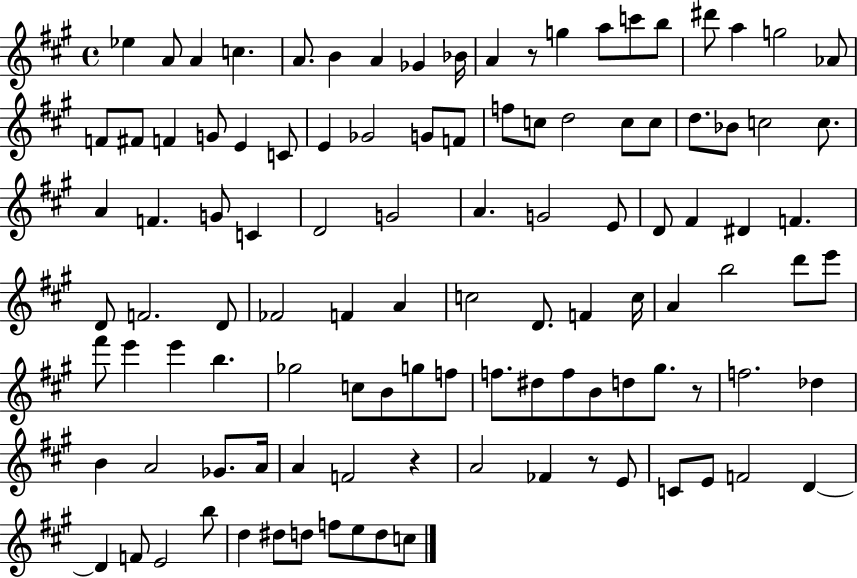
Eb5/q A4/e A4/q C5/q. A4/e. B4/q A4/q Gb4/q Bb4/s A4/q R/e G5/q A5/e C6/e B5/e D#6/e A5/q G5/h Ab4/e F4/e F#4/e F4/q G4/e E4/q C4/e E4/q Gb4/h G4/e F4/e F5/e C5/e D5/h C5/e C5/e D5/e. Bb4/e C5/h C5/e. A4/q F4/q. G4/e C4/q D4/h G4/h A4/q. G4/h E4/e D4/e F#4/q D#4/q F4/q. D4/e F4/h. D4/e Fb4/h F4/q A4/q C5/h D4/e. F4/q C5/s A4/q B5/h D6/e E6/e F#6/e E6/q E6/q B5/q. Gb5/h C5/e B4/e G5/e F5/e F5/e. D#5/e F5/e B4/e D5/e G#5/e. R/e F5/h. Db5/q B4/q A4/h Gb4/e. A4/s A4/q F4/h R/q A4/h Fb4/q R/e E4/e C4/e E4/e F4/h D4/q D4/q F4/e E4/h B5/e D5/q D#5/e D5/e F5/e E5/e D5/e C5/e